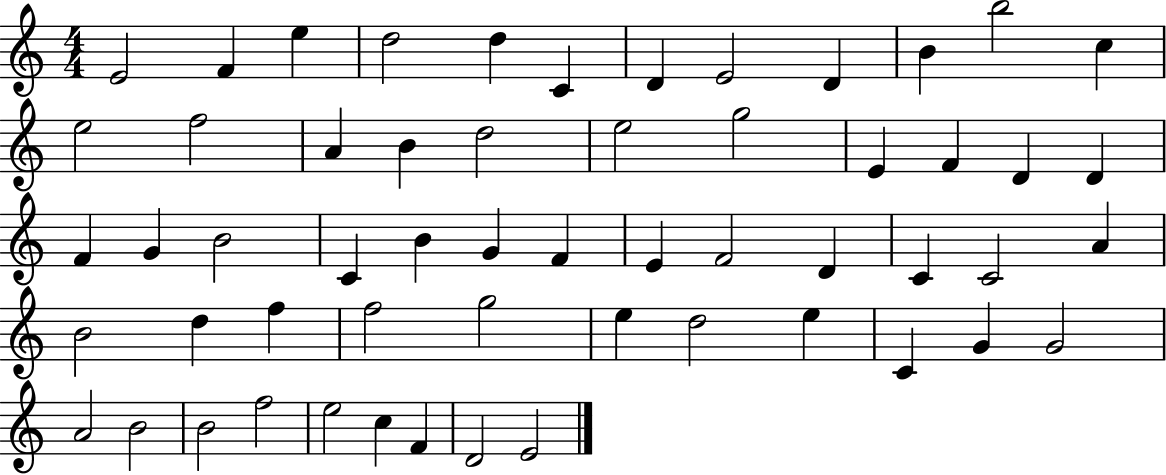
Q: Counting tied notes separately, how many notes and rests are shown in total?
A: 56